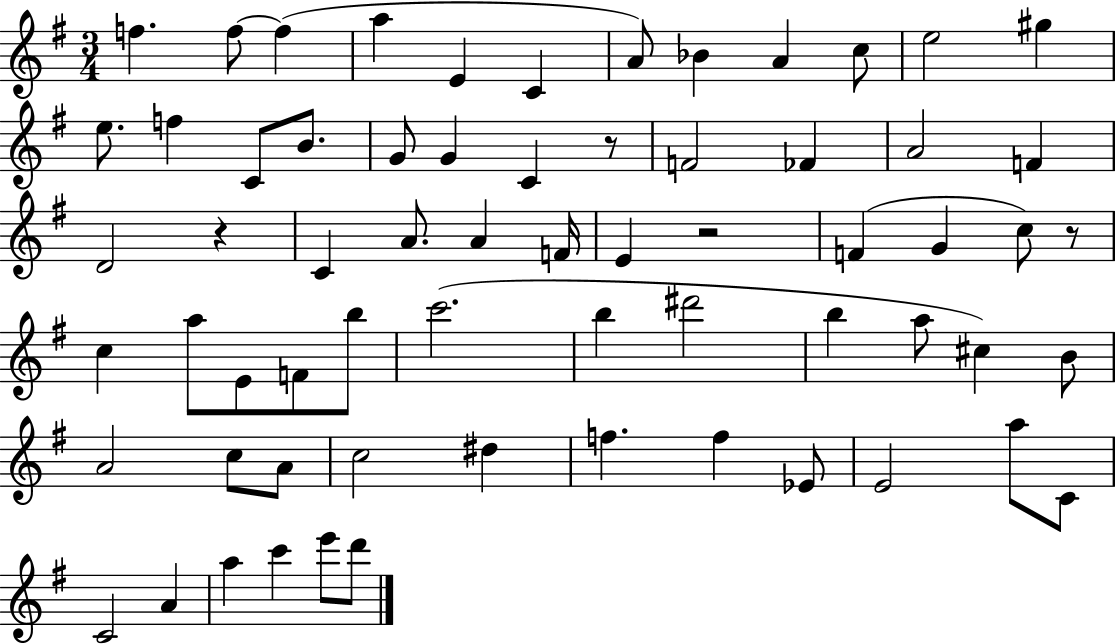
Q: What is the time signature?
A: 3/4